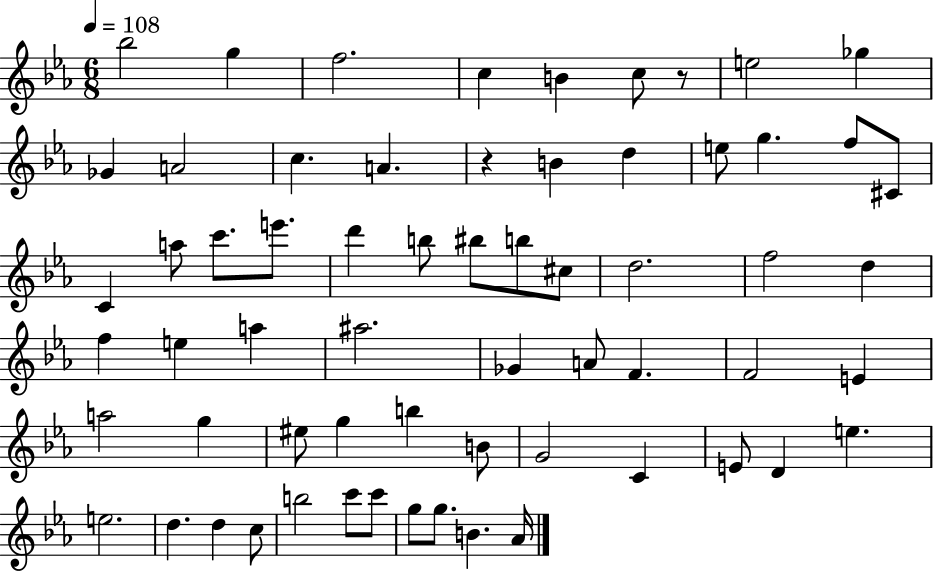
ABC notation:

X:1
T:
M:6/8
L:1/8
Q:1/4=108
K:Eb
b4 g2 | f6 | c2 =B2 c z | =e4 _g2 |
_G2 =A4 | c3 =A3 | z2 =B2 d2 | =e g3 f ^C |
C2 =a c'3/2 =e'3/2 | d'2 =b ^b =b ^c | d6 | f4 d2 |
f2 =e2 =a2 | ^a6 | _G2 =A F3 | F4 =E2 |
=a4 g2 | ^e g2 =b2 =B | G4 C2 | =E D2 =e3 |
=e6 | d3 d2 c | =b4 c' c' | g g3/2 =B3 A/2 |]